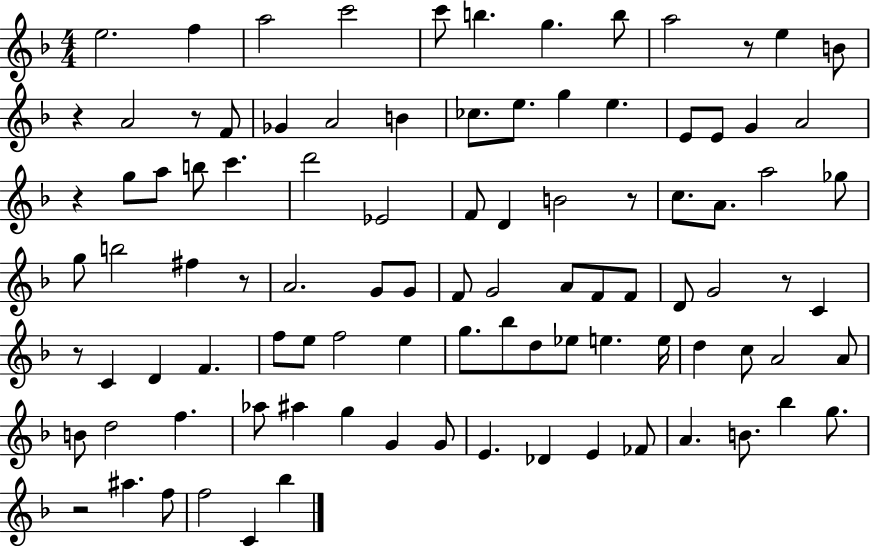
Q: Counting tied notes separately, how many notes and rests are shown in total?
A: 98